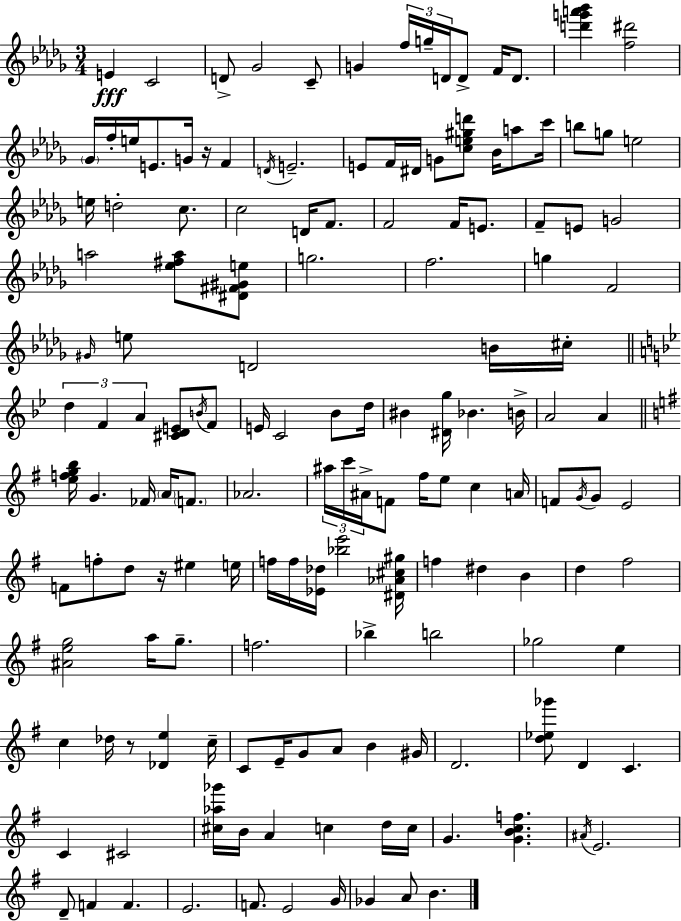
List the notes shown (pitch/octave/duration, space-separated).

E4/q C4/h D4/e Gb4/h C4/e G4/q 3(F5/s G5/s D4/s) D4/e F4/s D4/e. [D6,G6,A6,Bb6]/q [F5,D#6]/h Gb4/s F5/s E5/s E4/e. G4/s R/s F4/q {D4/s} E4/h. E4/e F4/s D#4/s G4/e [C5,E5,G#5,D6]/e Bb4/s A5/e C6/s B5/e G5/e E5/h E5/s D5/h C5/e. C5/h D4/s F4/e. F4/h F4/s E4/e. F4/e E4/e G4/h A5/h [Eb5,F#5,A5]/e [D#4,F#4,G#4,E5]/e G5/h. F5/h. G5/q F4/h {G#4/s} E5/e D4/h B4/s C#5/s 3(D5/q F4/q A4/q) [C#4,D4,E4]/e {B4/s} F4/e E4/s C4/h Bb4/e D5/s B#4/q [D#4,G5]/s Bb4/q. B4/s A4/h A4/q [E5,F5,G5,B5]/s G4/q. Fb4/s A4/s F4/e. Ab4/h. 3(A#5/s C6/s A#4/s) F4/e F#5/s E5/e C5/q A4/s F4/e {G4/s} G4/e E4/h F4/e F5/e D5/e R/s E#5/q E5/s F5/s F5/s [Eb4,Db5]/s [Bb5,E6]/h [D#4,Ab4,C#5,G#5]/s F5/q D#5/q B4/q D5/q F#5/h [A#4,E5,G5]/h A5/s G5/e. F5/h. Bb5/q B5/h Gb5/h E5/q C5/q Db5/s R/e [Db4,E5]/q C5/s C4/e E4/s G4/e A4/e B4/q G#4/s D4/h. [D5,Eb5,Gb6]/e D4/q C4/q. C4/q C#4/h [C#5,Ab5,Gb6]/s B4/s A4/q C5/q D5/s C5/s G4/q. [G4,B4,C5,F5]/q. {A#4/s} E4/h. D4/e F4/q F4/q. E4/h. F4/e. E4/h G4/s Gb4/q A4/e B4/q.